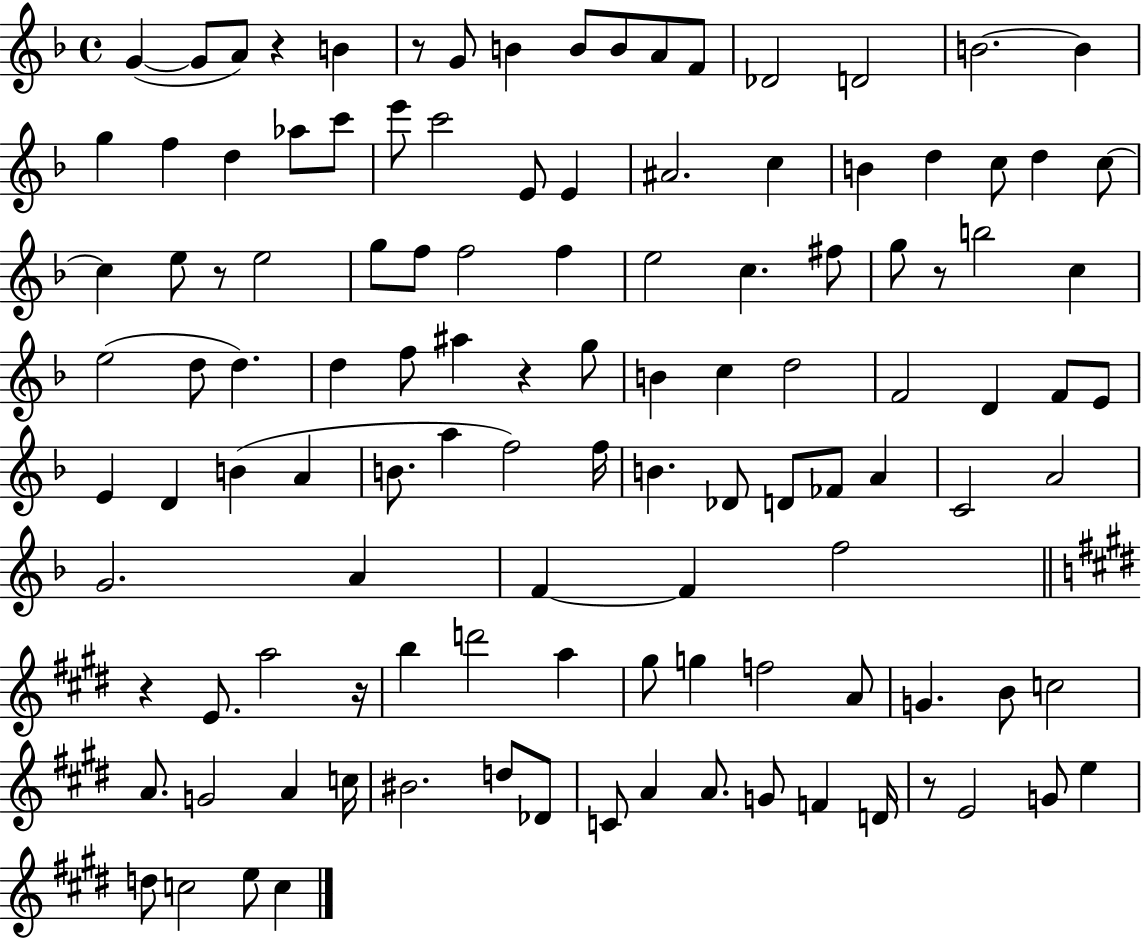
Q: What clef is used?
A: treble